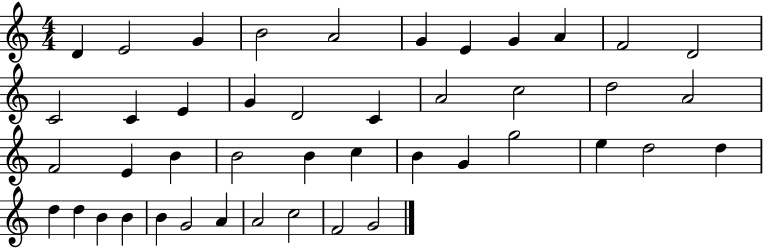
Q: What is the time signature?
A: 4/4